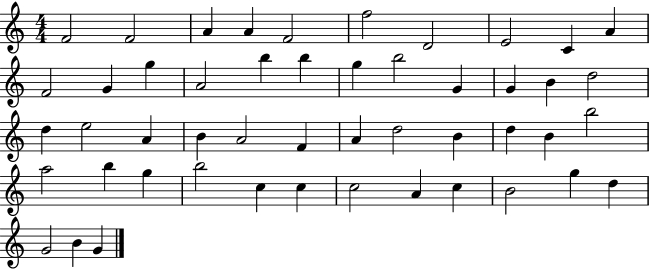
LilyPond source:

{
  \clef treble
  \numericTimeSignature
  \time 4/4
  \key c \major
  f'2 f'2 | a'4 a'4 f'2 | f''2 d'2 | e'2 c'4 a'4 | \break f'2 g'4 g''4 | a'2 b''4 b''4 | g''4 b''2 g'4 | g'4 b'4 d''2 | \break d''4 e''2 a'4 | b'4 a'2 f'4 | a'4 d''2 b'4 | d''4 b'4 b''2 | \break a''2 b''4 g''4 | b''2 c''4 c''4 | c''2 a'4 c''4 | b'2 g''4 d''4 | \break g'2 b'4 g'4 | \bar "|."
}